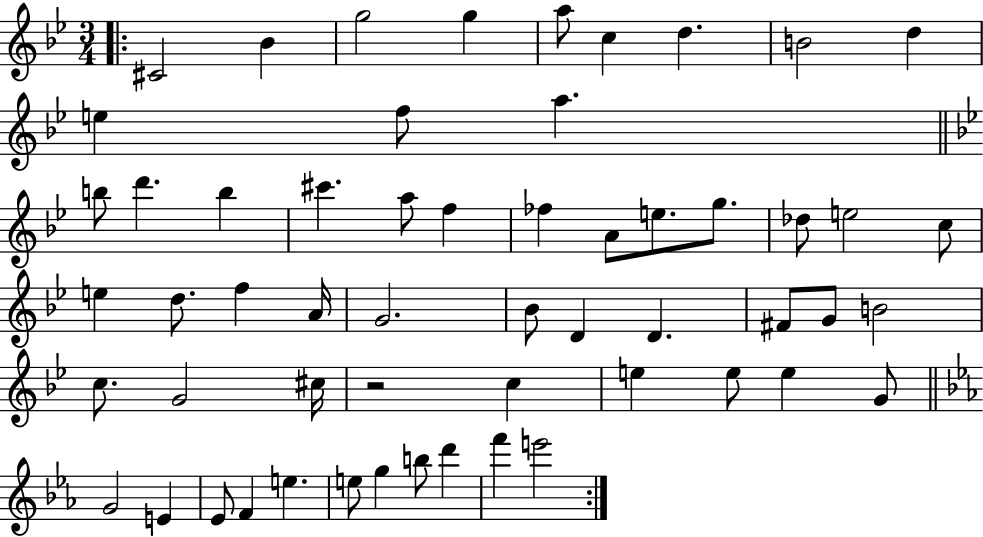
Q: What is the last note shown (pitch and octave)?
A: E6